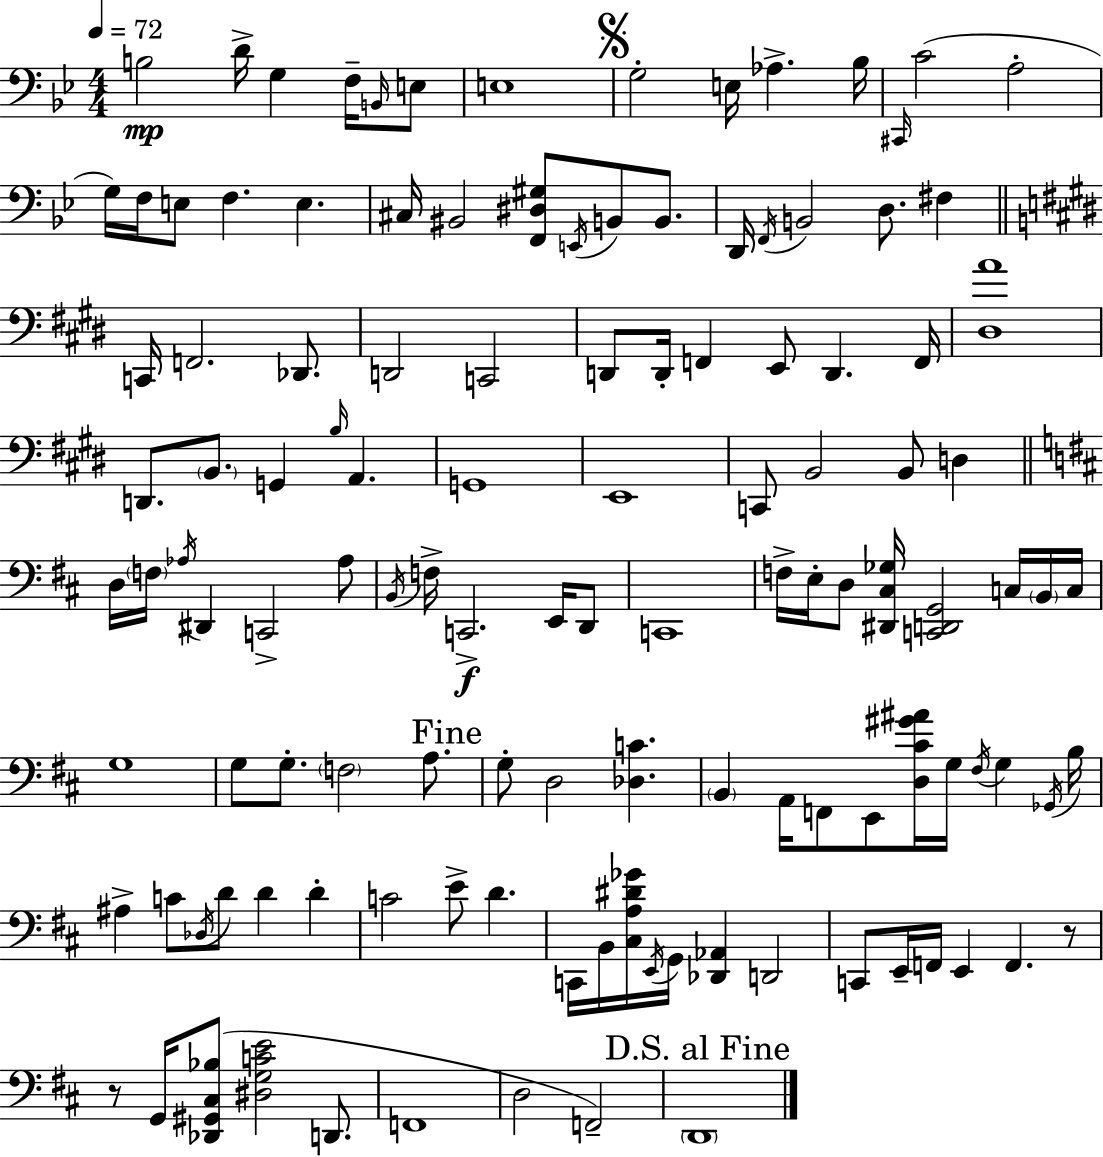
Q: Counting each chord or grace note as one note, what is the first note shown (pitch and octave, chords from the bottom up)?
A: B3